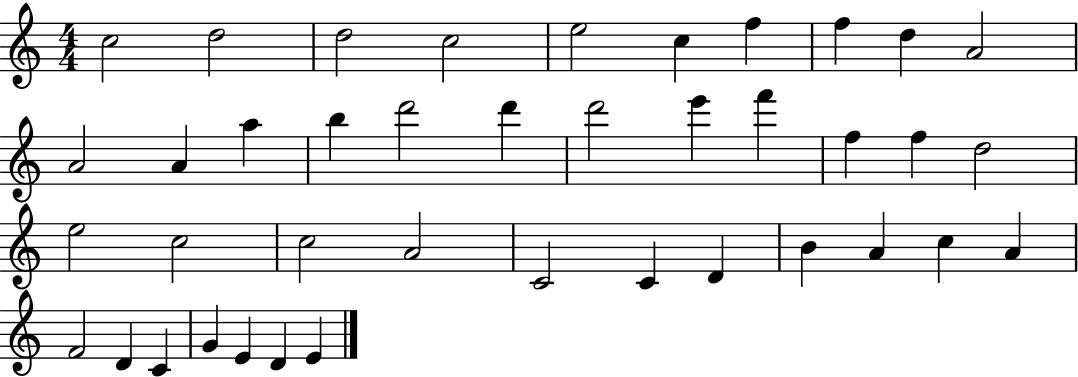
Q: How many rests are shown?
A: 0